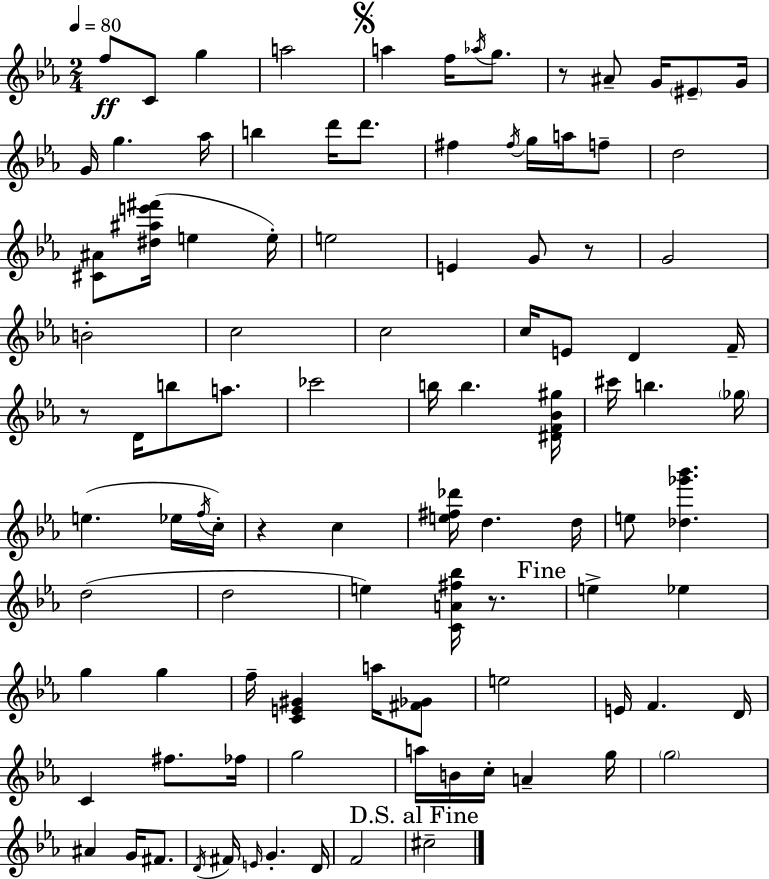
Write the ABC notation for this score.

X:1
T:
M:2/4
L:1/8
Q:1/4=80
K:Cm
!ff!f C g2 | =a4 !segno!| =a2 f/2 {/_a/2} g3/2 | z !tenuto!^A G/2 !tenuto!^E G/2 |
G/2 g3 a/2 | =b2 d'/2 d'3/2 | ^f2 {/^f/2} g/2 =a/2 !tenuto!=f | d4 |
[^C^A] ([^d^a=e'^f']/2 =e2 .=e/2) | =e4 | =E2 G z | G4 |
.=B4 | c4 | c4 | c/2 =E D2 !tenuto!F/2 |
z D/2 =b =a3/2 | _c'4 | =b/2 =b3 [^DF_B^g]/2 | ^c'/2 =b3 _g/2 |
(=e3 _e/2 {/f/2} .c/2) | z2 c2 | [=e^f_d']/2 =d3 =d/2 | =e [_d_g'b']3 |
(d4 | d4 | =e2) [C=A^fb]/2 z3/2 "^Fine"| !accent!=e2 _e2 |
g2 g2 | !tenuto!f/2 [C=E^G]2 =a/2 [^F_G] | =e4 | =E/2 F3 D/2 |
C2 ^f3/2 _f/2 | g4 | =a/2 =B/2 .c/2 !tenuto!=A2 g/2 | g4 |
^A2 G/2 ^F3/2 | {/D/2} ^F/2 {=E/2} .G3 D/2 | F4 | !tenuto!^c4 "^D.S. al Fine"|]